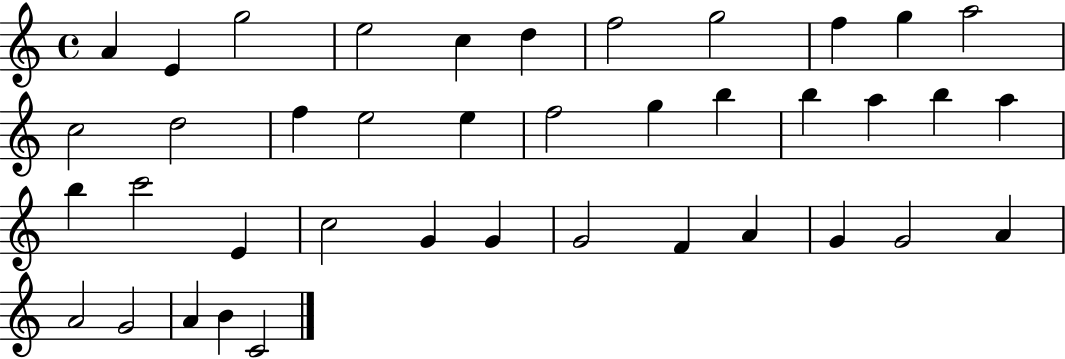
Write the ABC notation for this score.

X:1
T:
M:C
L:1/8
K:C
A2 E2 g4 | e4 c2 d2 | f4 g4 | f2 g2 a4 |
c4 d4 | f2 e4 e2 | f4 g2 b2 | b2 a2 b2 a2 |
b2 c'4 E2 | c4 G2 G2 | G4 F2 A2 | G2 G4 A2 |
A4 G4 | A2 B2 C4 |]